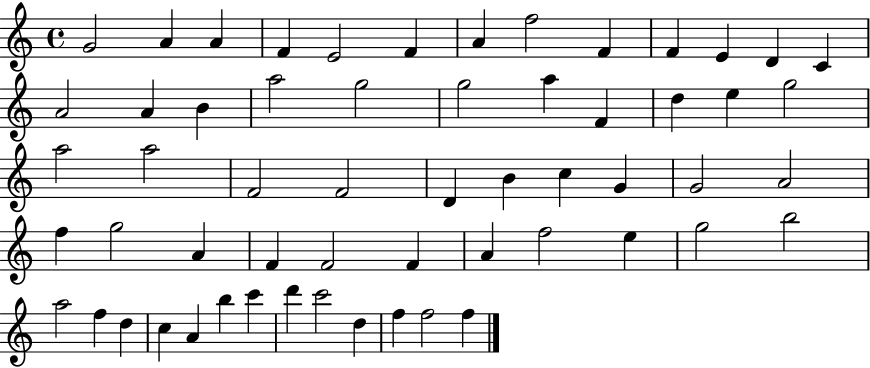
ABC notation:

X:1
T:
M:C
L:1/8
K:C
G4 A2 A2 | F2 E4 F2 | A2 f4 F2 | F2 E2 D2 C2 |
A4 A2 B2 | a4 g4 | g4 a2 F2 | d2 e2 g4 |
a4 a4 | F4 F4 | D2 B2 c2 G2 | G4 A4 |
f2 g4 A2 | F2 F4 F2 | A2 f4 e2 | g4 b4 |
a4 f2 d2 | c2 A2 b2 c'2 | d'2 c'4 d2 | f2 f4 f2 |]